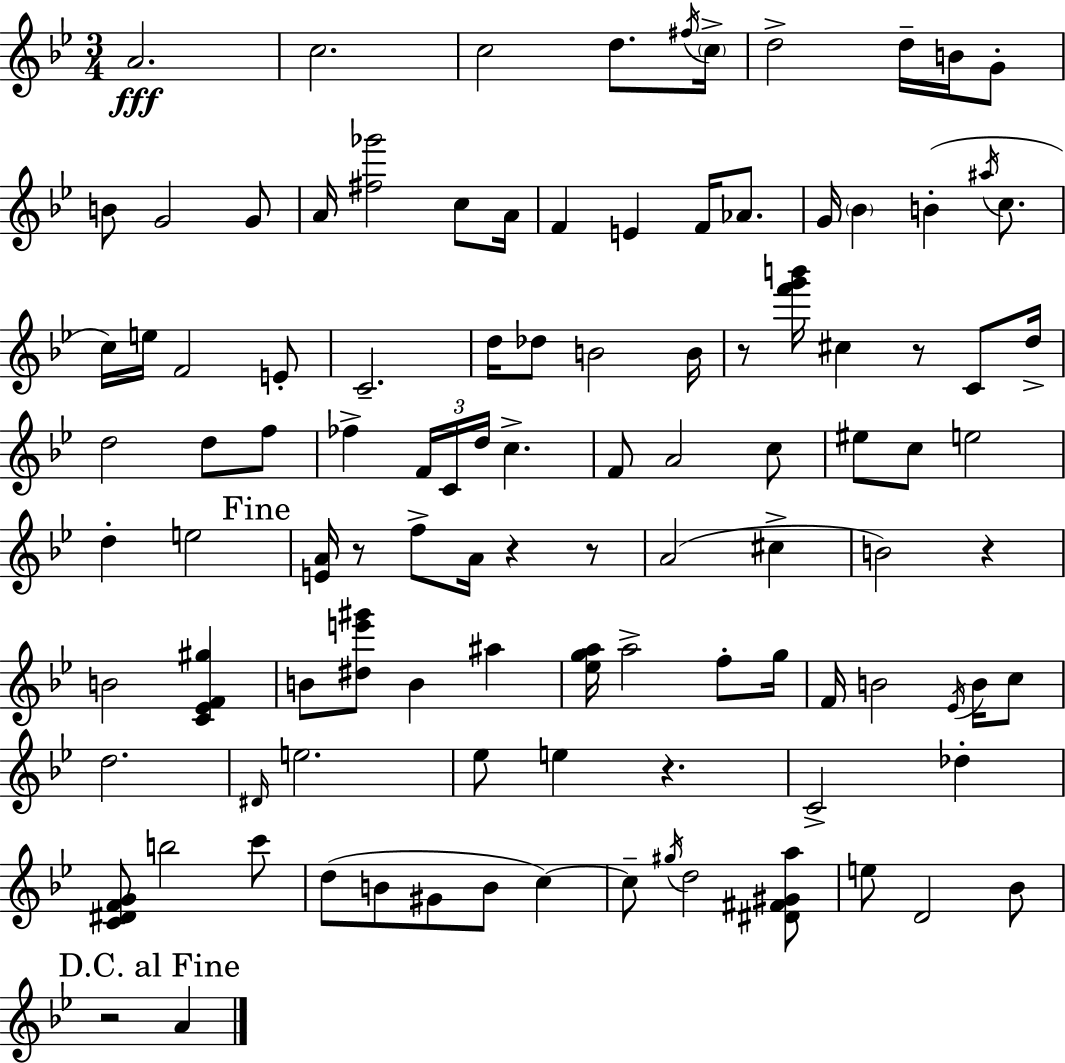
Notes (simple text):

A4/h. C5/h. C5/h D5/e. {F#5/s} C5/s D5/h D5/s B4/s G4/e B4/e G4/h G4/e A4/s [F#5,Gb6]/h C5/e A4/s F4/q E4/q F4/s Ab4/e. G4/s Bb4/q B4/q {A#5/s} C5/e. C5/s E5/s F4/h E4/e C4/h. D5/s Db5/e B4/h B4/s R/e [F6,G6,B6]/s C#5/q R/e C4/e D5/s D5/h D5/e F5/e Fb5/q 3(F4/s C4/s D5/s) C5/q. F4/e A4/h C5/e E#5/e C5/e E5/h D5/q E5/h [E4,A4]/s R/e F5/e A4/s R/q R/e A4/h C#5/q B4/h R/q B4/h [C4,Eb4,F4,G#5]/q B4/e [D#5,E6,G#6]/e B4/q A#5/q [Eb5,G5,A5]/s A5/h F5/e G5/s F4/s B4/h {Eb4/s} B4/s C5/e D5/h. {D#4/s} E5/h. Eb5/e E5/q R/q. C4/h Db5/q [C4,D#4,F4,G4]/e B5/h C6/e D5/e B4/e G#4/e B4/e C5/q C5/e {G#5/s} D5/h [D#4,F#4,G#4,A5]/e E5/e D4/h Bb4/e R/h A4/q